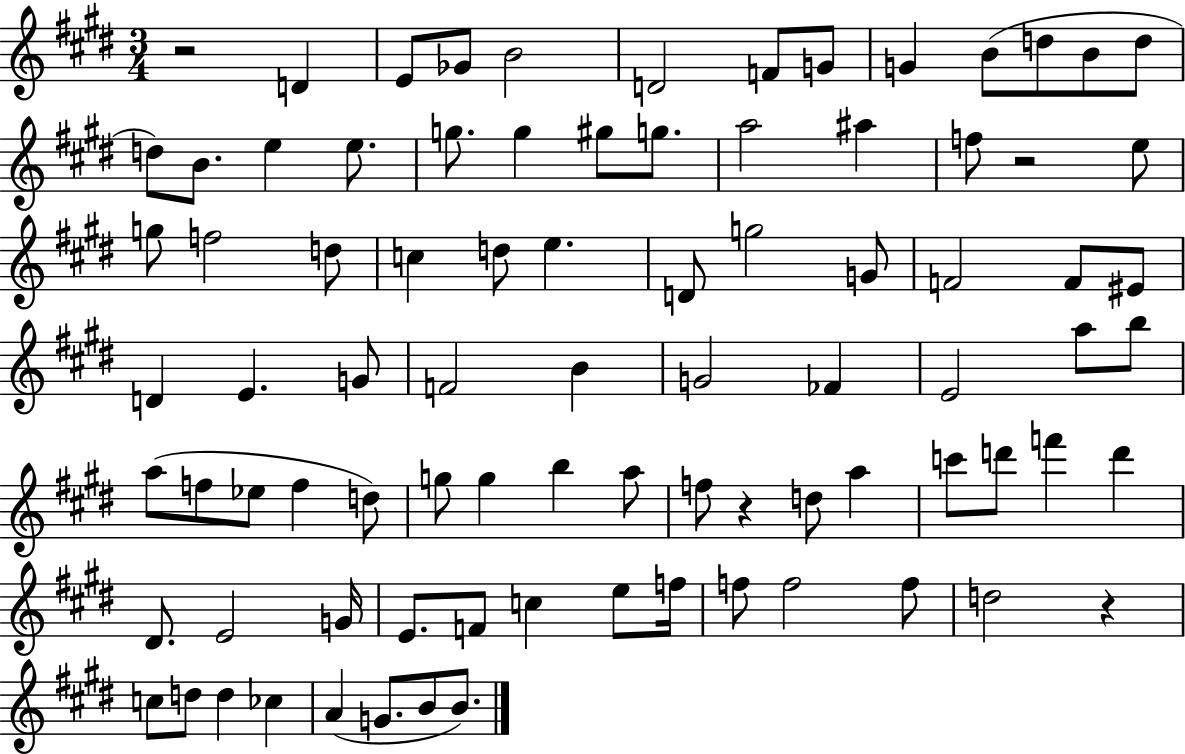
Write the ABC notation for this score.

X:1
T:
M:3/4
L:1/8
K:E
z4 =D2 | E _G B4 | =D4 =F =G | =G2 (B =d B =d |
=d) B3/2 e2 e3/2 | =g3/2 =g2 ^g =g3/2 | a4 ^a2 | =f z4 e |
=g =f4 =d | =c2 =d e3 | =D =g4 =G | =F4 =F ^E |
=D2 E3 =G | =F4 B2 | =G4 _F2 | E4 a b |
(a =f _e =f2 =d) | =g =g2 b2 a | =f z2 =d a2 | =c' =d' =f'2 =d'2 |
D3/2 E4 =G/2 | E3/2 =F =c2 e =f/2 | =f =f4 =f | =d4 z2 |
=c =d =d2 _c2 | (A2 =G3/2 B B3/2) |]